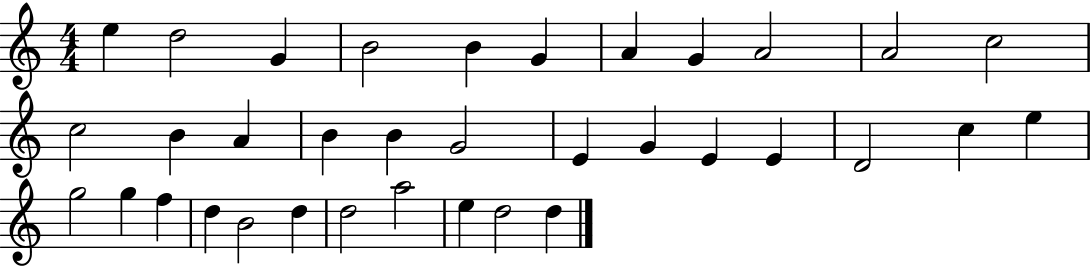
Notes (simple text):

E5/q D5/h G4/q B4/h B4/q G4/q A4/q G4/q A4/h A4/h C5/h C5/h B4/q A4/q B4/q B4/q G4/h E4/q G4/q E4/q E4/q D4/h C5/q E5/q G5/h G5/q F5/q D5/q B4/h D5/q D5/h A5/h E5/q D5/h D5/q